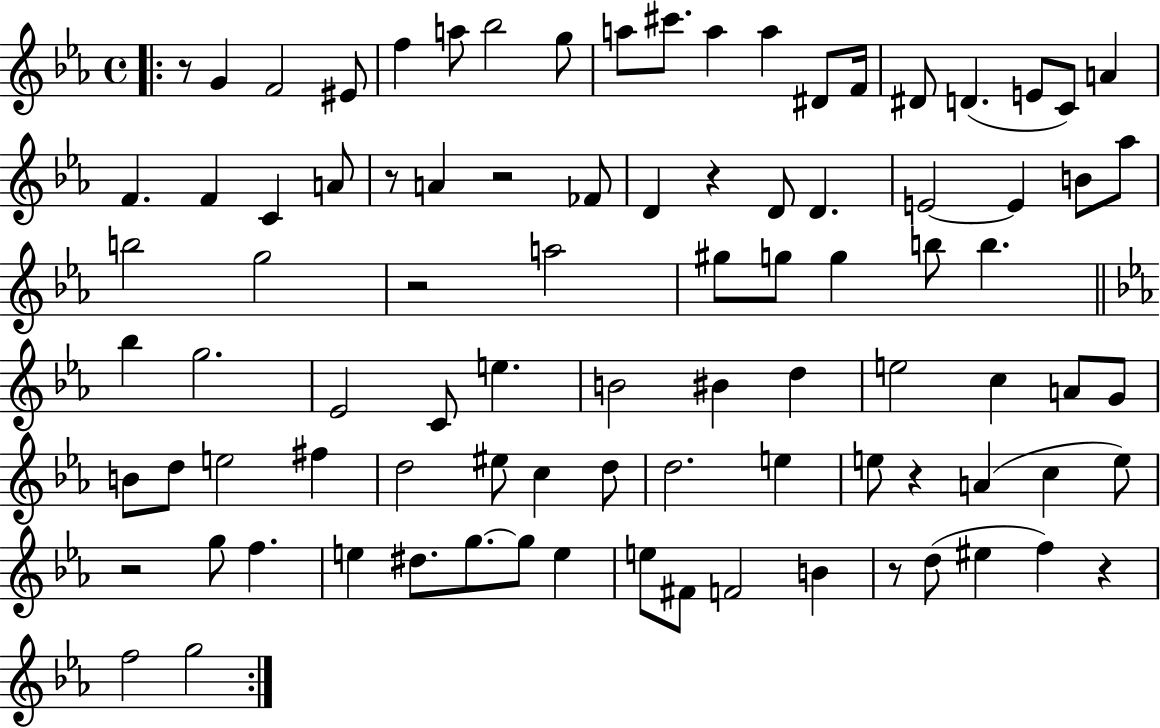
R/e G4/q F4/h E#4/e F5/q A5/e Bb5/h G5/e A5/e C#6/e. A5/q A5/q D#4/e F4/s D#4/e D4/q. E4/e C4/e A4/q F4/q. F4/q C4/q A4/e R/e A4/q R/h Fb4/e D4/q R/q D4/e D4/q. E4/h E4/q B4/e Ab5/e B5/h G5/h R/h A5/h G#5/e G5/e G5/q B5/e B5/q. Bb5/q G5/h. Eb4/h C4/e E5/q. B4/h B#4/q D5/q E5/h C5/q A4/e G4/e B4/e D5/e E5/h F#5/q D5/h E#5/e C5/q D5/e D5/h. E5/q E5/e R/q A4/q C5/q E5/e R/h G5/e F5/q. E5/q D#5/e. G5/e. G5/e E5/q E5/e F#4/e F4/h B4/q R/e D5/e E#5/q F5/q R/q F5/h G5/h